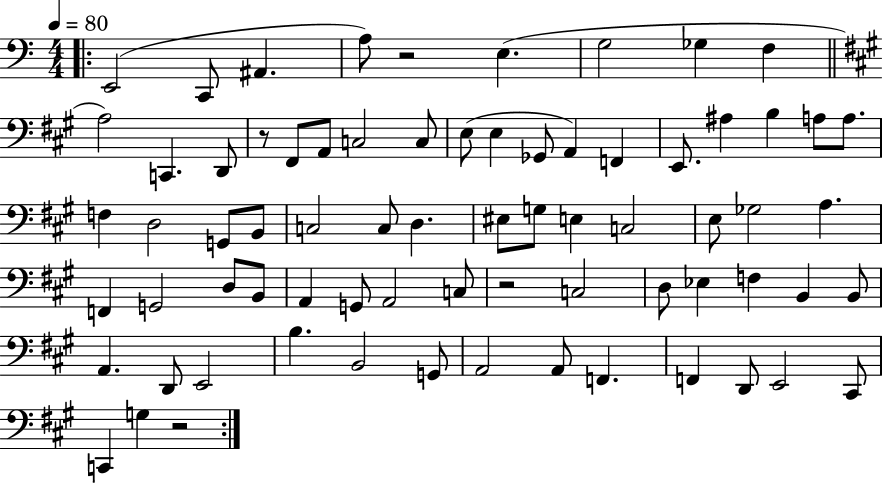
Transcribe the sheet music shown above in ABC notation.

X:1
T:
M:4/4
L:1/8
Q:1/4=80
K:C clef=bass
|: (E,,4 C,, ^A,,3 | A,) z4 (E,3 | G,4 _G,2 F,2 ||
K:A clef=bass
A,4) =C,,3 D,, | z F,, A,, =C,4 =C, | (E, E,2 _G,, A,,2) =F,,2 | E,,3/2 ^A,2 B,2 =A, =A,3/2 |
=F,2 D,4 =G,, B,, | =C,4 =C, D,3 | ^E, =G, =E,2 =C,4 | E, _G,4 A,3 |
=F,,2 =G,,4 D, B,, | A,,2 =G,, A,,4 =C, | z4 =C,4 | D, _E,2 =F,2 B,,2 B,, |
A,,3 D,, E,,4 | B,3 B,,4 =G,, | A,,4 A,, =F,,3 | =F,,2 D,, E,,4 C,, |
=C,,2 =G,2 z4 :|